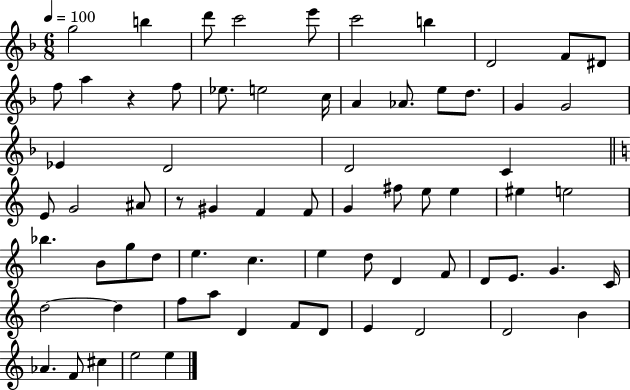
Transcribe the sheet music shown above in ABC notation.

X:1
T:
M:6/8
L:1/8
Q:1/4=100
K:F
g4 =b2 | d' c'4 e' | c'4 =b2 | D4 F ^D |
f a2 z2 f | _e3/2 =e4 c/2 | A2 _A3/2 e d3/2 | G2 G4 |
_E2 D4 | D4 C2 ||
K:Am
E G4 ^A | z ^G2 F2 F | G2 ^f e e2 | ^e2 =e4 |
_b3 =B g d | e3 c3 | e2 d D2 F | D E3/2 G3 C/2 |
d4- d2 | f a D2 F D | E2 D4 | D4 B2 |
_A3 F ^c2 | e4 e2 |]